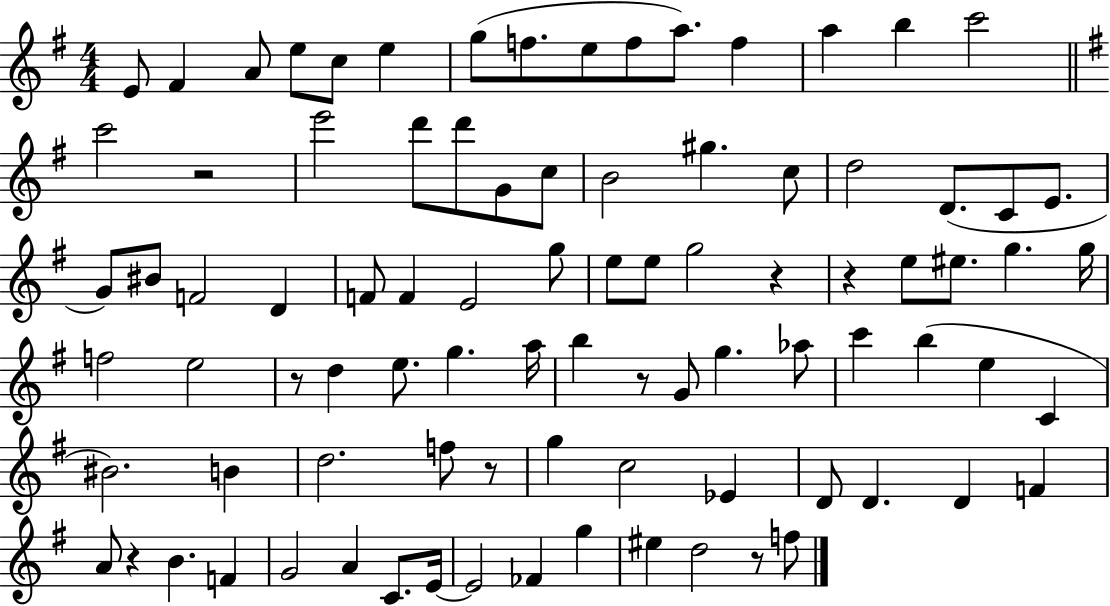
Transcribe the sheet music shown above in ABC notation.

X:1
T:
M:4/4
L:1/8
K:G
E F2 A e c e2 | (g =f3/2 e =f a3/2) =f2 | a2 b2 c'4 ||
K:G
c'4 z4 | e'4 d' d' G c | B4 ^g3 c | d4 (D3/2 C E3/2 |
G) ^B =F4 D2 | =F =F2 E4 g | e e g4 z2 | z2 e ^e3/2 g3 g/2 |
=f4 e4 | z d2 e3/2 g3 a/2 | b2 z G g3 _a | c'2 (b2 e2 C2 |
^B6) =B2 | d6 =f z | g2 c4 _E2 | D D3 D2 =F2 |
A z2 B3 =F2 | G4 A2 C3/2 E/2- | E4 _F2 g2 | ^e2 d4 z =f |]